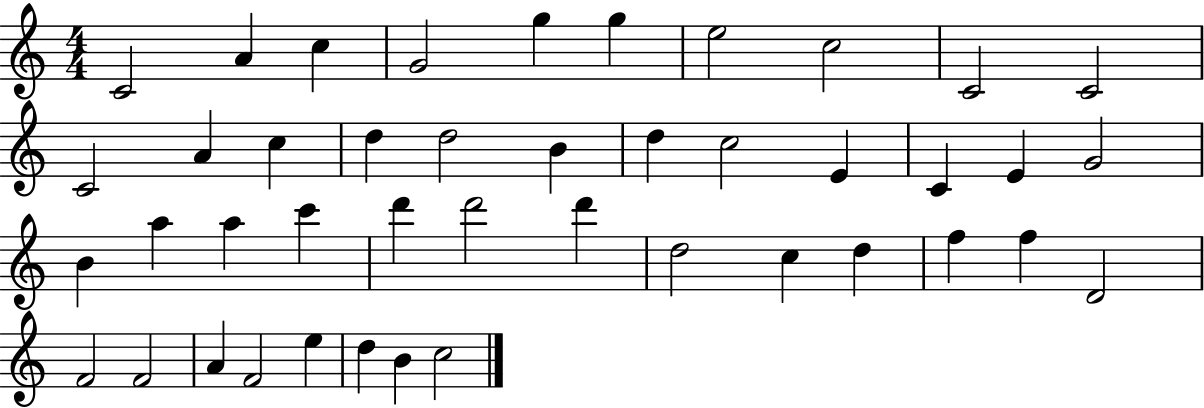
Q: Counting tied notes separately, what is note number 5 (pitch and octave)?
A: G5